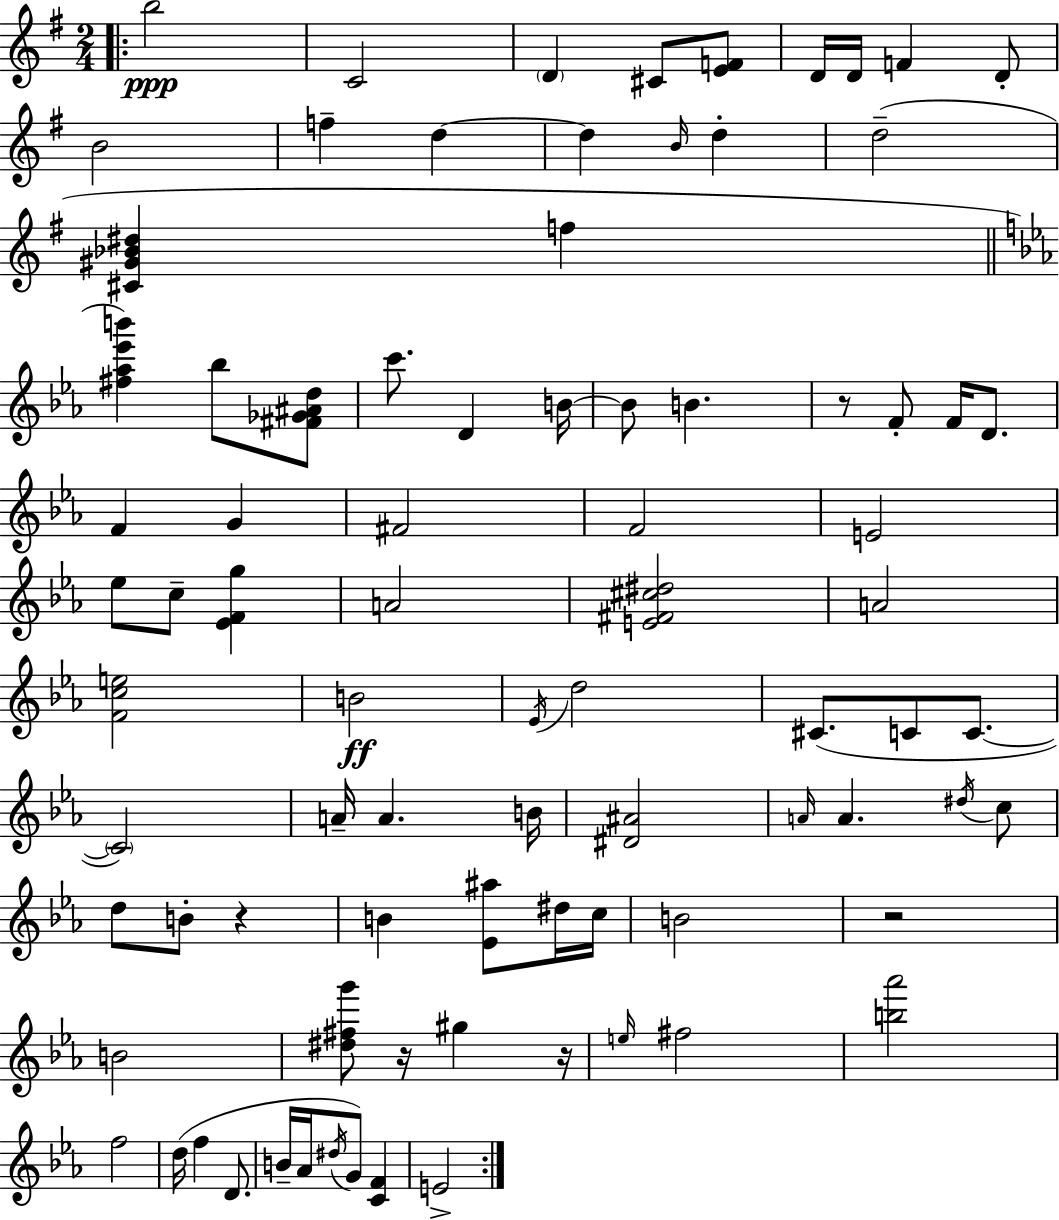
B5/h C4/h D4/q C#4/e [E4,F4]/e D4/s D4/s F4/q D4/e B4/h F5/q D5/q D5/q {B4/s} D5/q D5/h [C#4,G#4,Bb4,D#5]/q F5/q [F#5,Ab5,Eb6,B6]/q Bb5/e [F#4,Gb4,A#4,D5]/e C6/e. D4/q B4/s B4/e B4/q. R/e F4/e F4/s D4/e. F4/q G4/q F#4/h F4/h E4/h Eb5/e C5/e [Eb4,F4,G5]/q A4/h [E4,F#4,C#5,D#5]/h A4/h [F4,C5,E5]/h B4/h {Eb4/s} D5/h C#4/e. C4/e C4/e. C4/h A4/s A4/q. B4/s [D#4,A#4]/h {A4/s} A4/q. {D#5/s} C5/e D5/e B4/e R/q B4/q [Eb4,A#5]/e D#5/s C5/s B4/h R/h B4/h [D#5,F#5,G6]/e R/s G#5/q R/s {E5/s} F#5/h [B5,Ab6]/h F5/h D5/s F5/q D4/e. B4/s Ab4/s {D#5/s} G4/e [C4,F4]/q E4/h